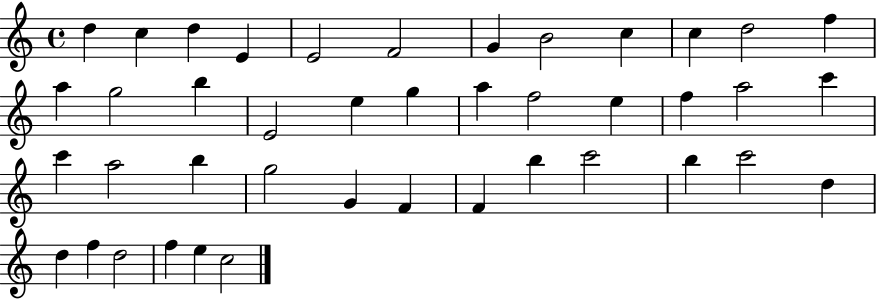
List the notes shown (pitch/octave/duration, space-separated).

D5/q C5/q D5/q E4/q E4/h F4/h G4/q B4/h C5/q C5/q D5/h F5/q A5/q G5/h B5/q E4/h E5/q G5/q A5/q F5/h E5/q F5/q A5/h C6/q C6/q A5/h B5/q G5/h G4/q F4/q F4/q B5/q C6/h B5/q C6/h D5/q D5/q F5/q D5/h F5/q E5/q C5/h